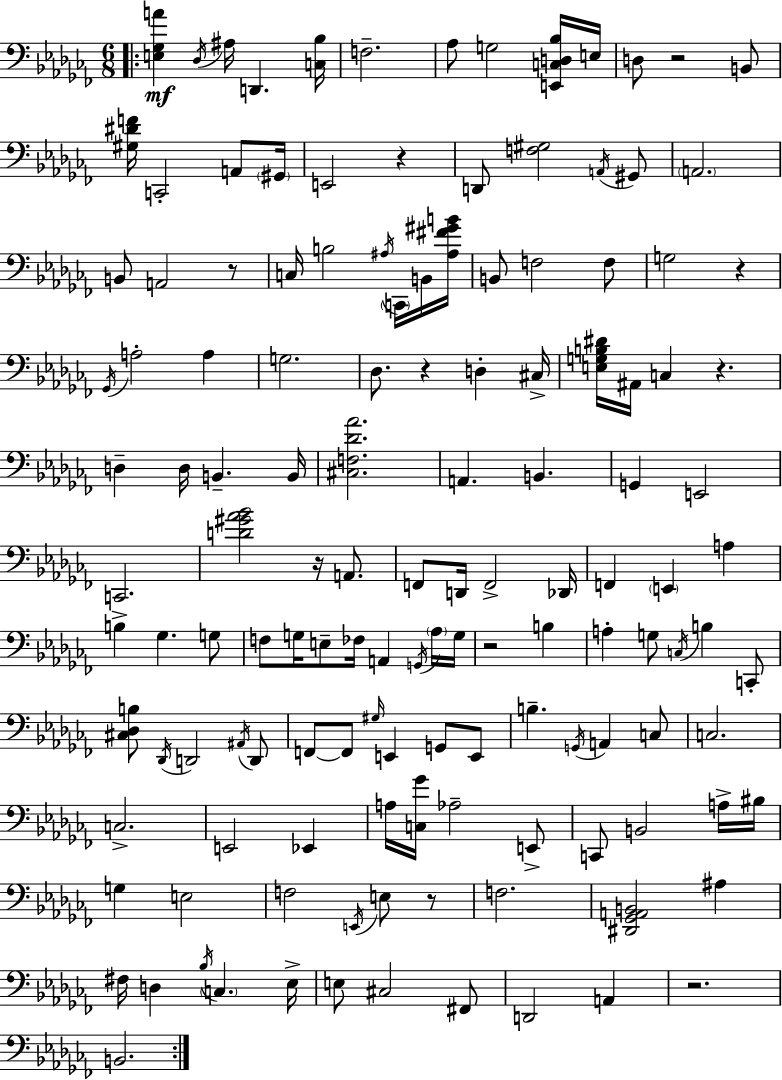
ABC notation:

X:1
T:
M:6/8
L:1/8
K:Abm clef=bass
|: !mf![=E,G,=A]2 {/D,/2} ^A,/2 =D,,3 [=C,B,]/2 | !tenuto!=F,6 | A, =G,4 [=E,,=C,=D,B,]/2 =E,/2 | =D, z4 =B,, |
[^G,^D=F]/2 .=C,,4 =A,, ^G,,/2 | =E,,4 z2 | =D,, [=F,^G,]4 {/=A,,/2} ^G,, | =A,,6 |
=B,, =A,,4 z | =C,/2 =B,4 {/^A,/2} =C,,/2 =B,,/2 [^A,^F^G=B]/2 | =B,, =F,4 =F, | =G,4 z2 |
{/G,,/2} .=A,4 =A,2 | =G,6 | D,3/2 z2 .=D,2 !accent!^C,/2 | [=E,=G,=B,^D]/2 ^A,,/2 =C,2 z3 |
!tenuto!=D,2 =D,/2 !tenuto!=B,,3 =B,,/2 | [^C,=F,DA]6 | =A,,3 =B,,3 | =G,,2 =E,,4 |
=C,,6 | [=D^GAB]4 z/2 =A,,3/2 | =F,, =D,,/2 !accent!=F,,4 _D,,/2 | =F,,2 =E,,2 =A,2 |
!accent!=B,2 G,3 =G, | =F, =G,/2 !tenuto!=E, _F,/2 =A,,2 {/=G,,/2} _A,/2 =G,/2 | z4 =B,2 | .=A,2 =G, {/=C,/2} =B,2 .=C,, |
[^C,D,=B,] {/D,,/2} =D,,4 {/^A,,/2} =D,, | =F,,- =F,, {^G,/2} =E,,2 =G,, =E,, | !tenuto!=B,3 {/=G,,/2} =A,,2 =C, | =C,6 |
!accent!=C,6 | =E,,4 _E,,2 | =A,/2 [=C,G]/2 !tenuto!_A,4 !accent!=E,, | =C,, =B,,4 !accent!=A,/2 ^B,/2 |
=G,2 =E,4 | =F,4 {/=E,,/2} =E, z | =F,6 | [^D,,G,,=A,,=B,,]4 ^A,2 |
^F,/2 =D,2 {/B,/2} =C,3 !accent!E,/2 | =E, ^C,4 ^F,, | =D,,4 =A,,2 | z6 |
=B,,6 :|